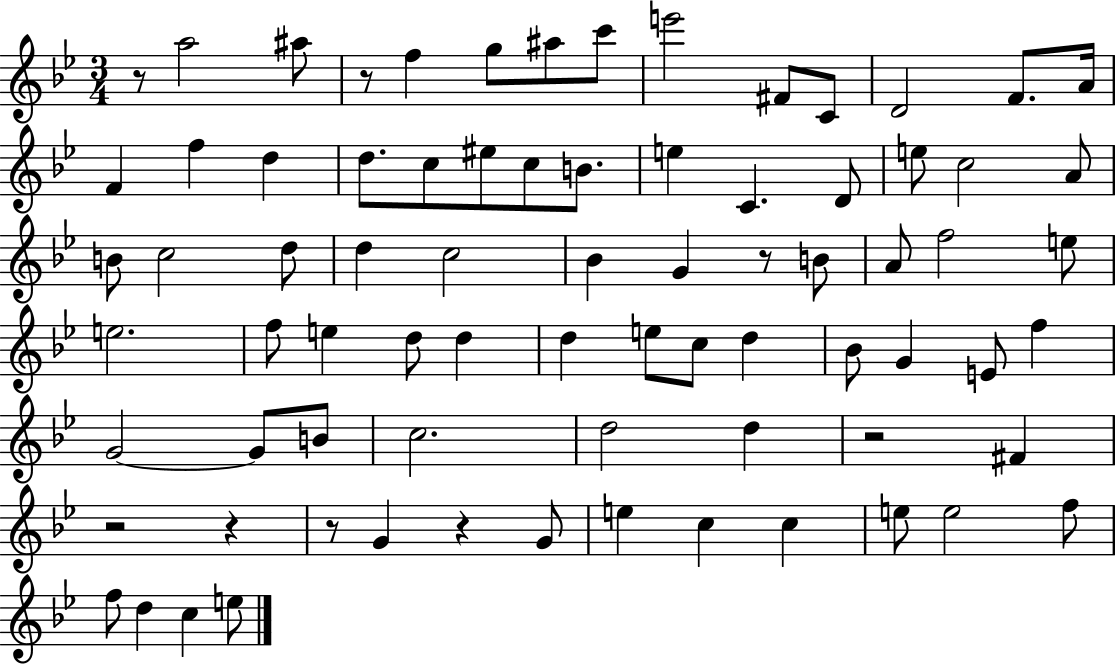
R/e A5/h A#5/e R/e F5/q G5/e A#5/e C6/e E6/h F#4/e C4/e D4/h F4/e. A4/s F4/q F5/q D5/q D5/e. C5/e E#5/e C5/e B4/e. E5/q C4/q. D4/e E5/e C5/h A4/e B4/e C5/h D5/e D5/q C5/h Bb4/q G4/q R/e B4/e A4/e F5/h E5/e E5/h. F5/e E5/q D5/e D5/q D5/q E5/e C5/e D5/q Bb4/e G4/q E4/e F5/q G4/h G4/e B4/e C5/h. D5/h D5/q R/h F#4/q R/h R/q R/e G4/q R/q G4/e E5/q C5/q C5/q E5/e E5/h F5/e F5/e D5/q C5/q E5/e